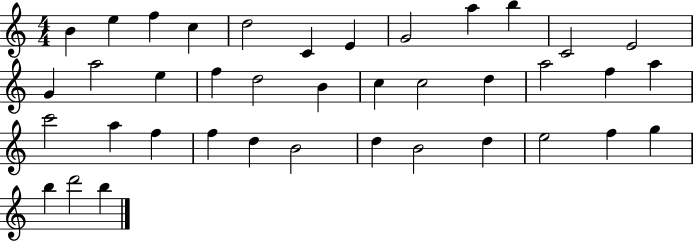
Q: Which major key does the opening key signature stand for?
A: C major